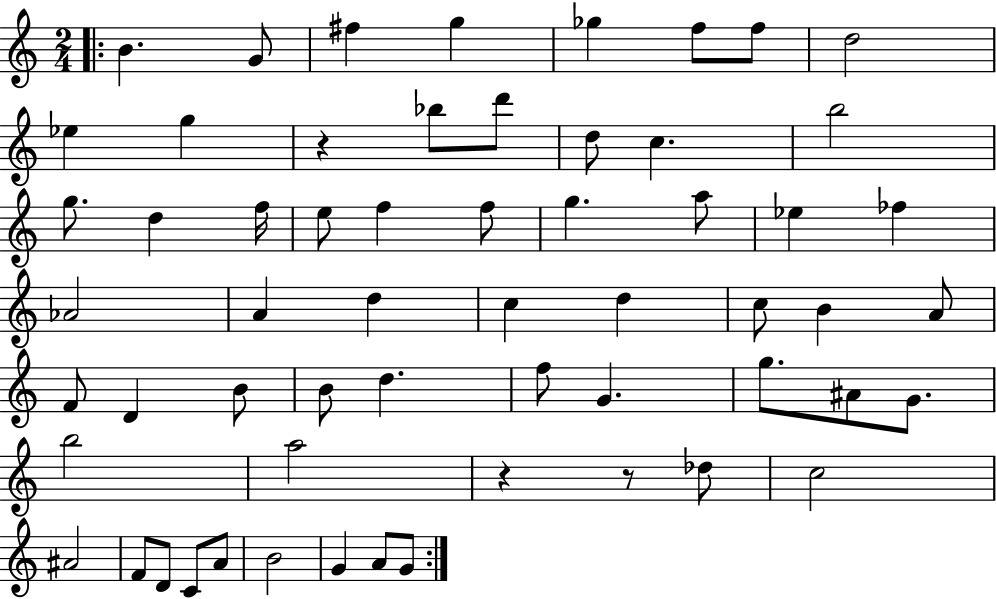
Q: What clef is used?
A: treble